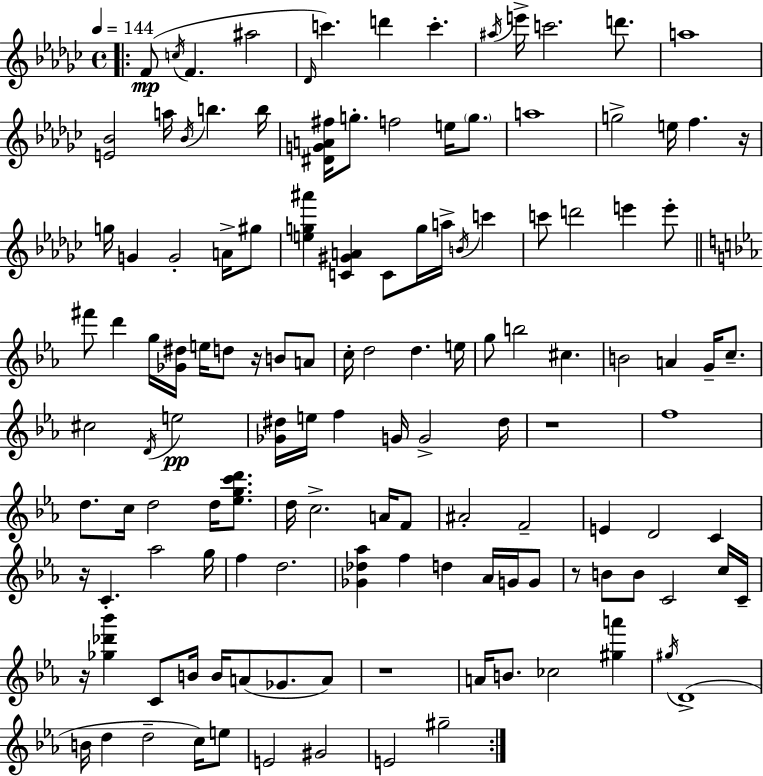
X:1
T:
M:C
L:1/8
Q:1/4=144
K:Ebm
|: (!mp!F {/=c/2} F3 ^a4 | {D/2} =c'3) =d'2 .=c'3 | {/^a/2} !accent!=e'/2 =c'6 =d'3/2 | =a8 |
[=EB]4 =a/2 {/B/2} =b3 =b/2 | [^D=G=A^f]/2 .=g3/2 =f4 =e/2 =g3/2 | =a8 | !accent!=g4 =e/2 f3 z/2 |
=g/2 =G2 .=G4 !accent!=A/2 ^g | [=e=g^a']2 [=C^G=A]2 =C =g/2 !accent!=a/2 {/=B/2} =c'2 | =c' =d'4 =e'2 .=e' ||
K:Eb
^f' d'2 g/2 [_G^d]/2 =e/2 =d z/2 =B =A | .c/2 d4 d3 =e/2 | g =b4 ^c3 | =B4 =A2 !tenuto!G/2 !tenuto!c3/2 |
^c4 {/D/2} !pp!=e4 | [_G^d]/2 =e/2 f2 =G/2 !accent!=G4 ^d/2 | z8 | f8 |
d3/2 c/2 d4 d/2 [egc'd']3/2 | d/2 !accent!c6 =A/2 F | .^A4 !tenuto!F4 | =E2 D4 C2 |
z/2 .C3 a4 g/2 | f2 d6 | [_G_da]2 f2 =d2 A/2 =G/2 =G | z =B =B C4 c/2 !tenuto!C/2 |
z/2 [_g_d'b']2 C =B/2 =B/2 (=A _G3/2 =A) | z8 | =A/2 =B3/2 _c4 [^g=a']2 | {/^g/2} (!accent!D8 |
=B/2 d2 !tenuto!d4 c/2) =e | =E4 ^G4 | =E4 !tenuto!^g4 :|